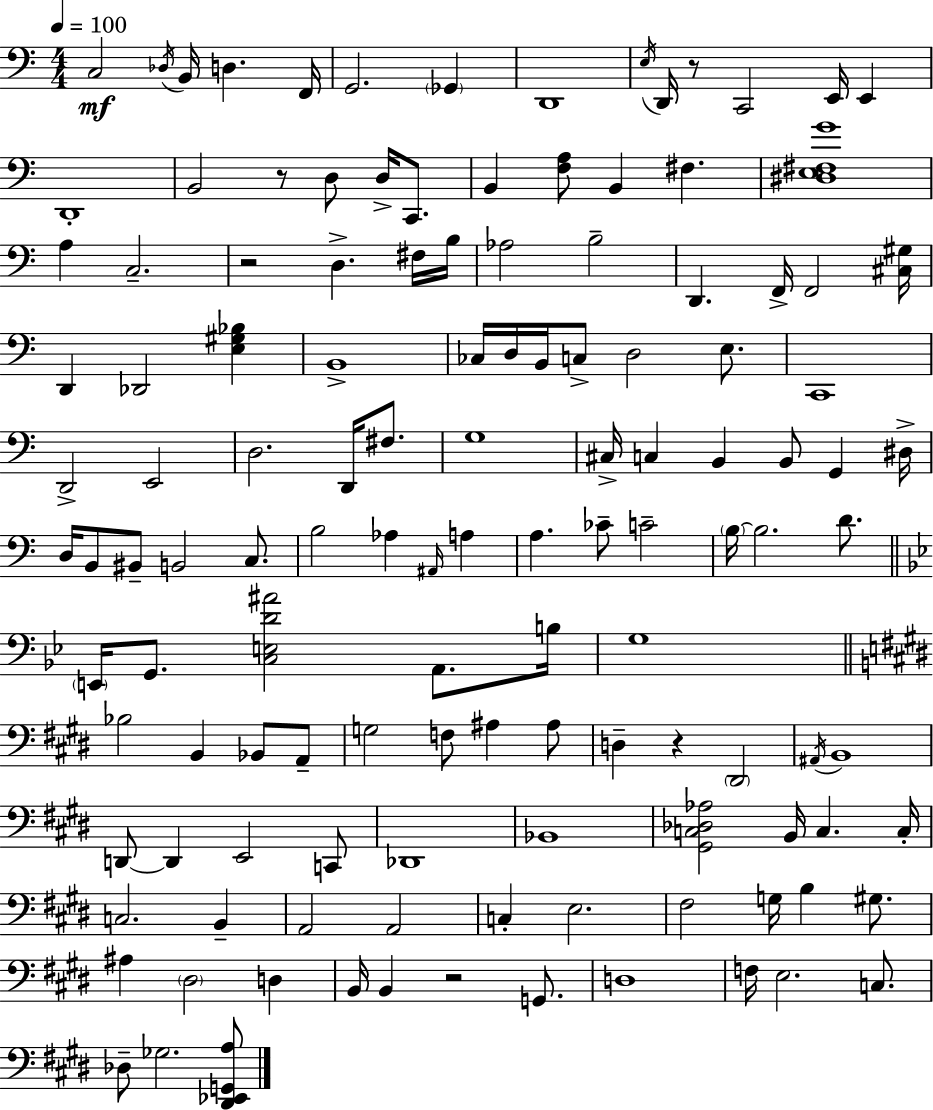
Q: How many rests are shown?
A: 5